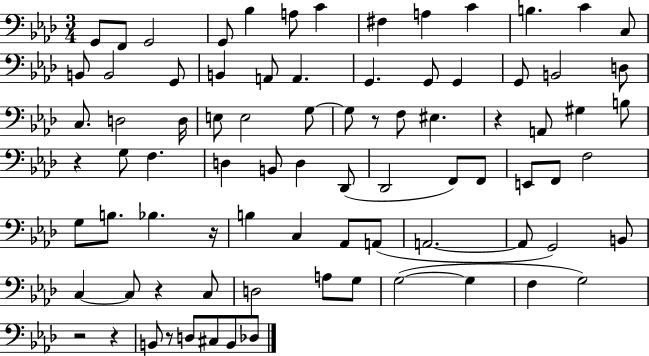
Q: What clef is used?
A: bass